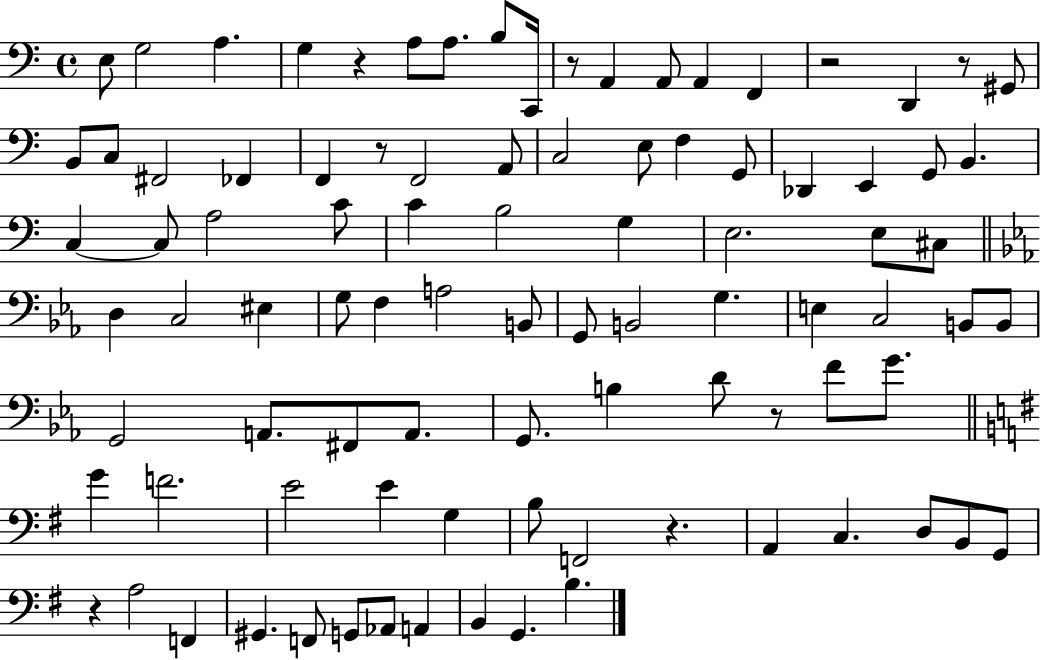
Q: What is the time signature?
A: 4/4